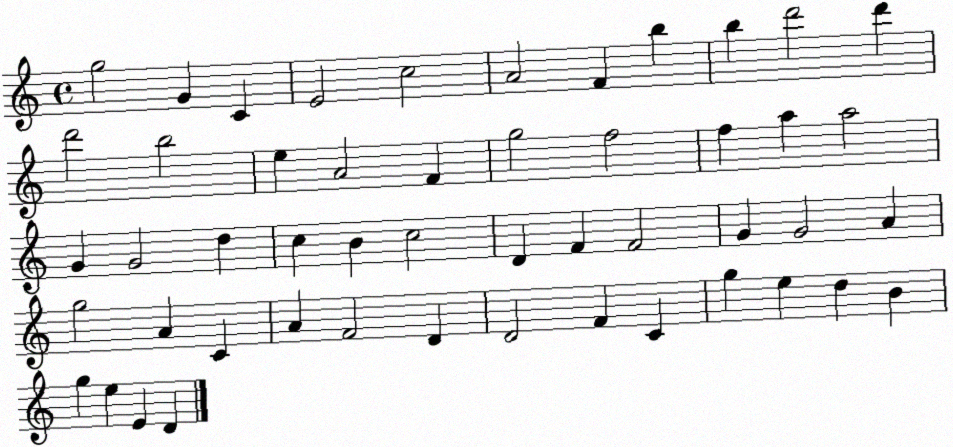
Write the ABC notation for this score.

X:1
T:
M:C
L:1/8
K:C
g4 G2 C2 | E4 c4 | A4 F2 b2 | b2 d'4 d'2 |
d'4 b4 | e2 A4 F2 | g4 f4 | f2 a2 a4 |
G2 G4 d2 | c2 B2 c4 | D2 F2 F4 | G2 G4 A2 |
g4 A2 C2 | A2 F4 D2 | D4 F2 C2 | g2 e2 d2 B2 |
g2 e2 E2 D2 |]